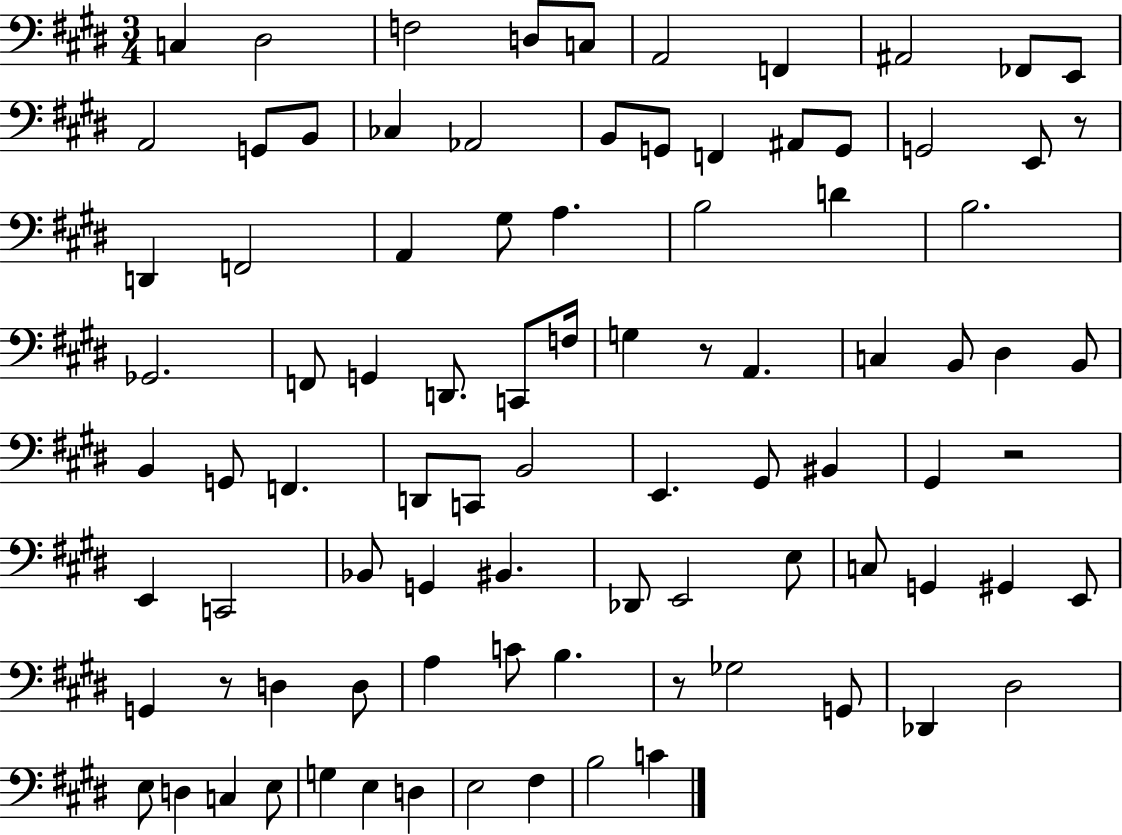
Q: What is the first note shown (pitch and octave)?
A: C3